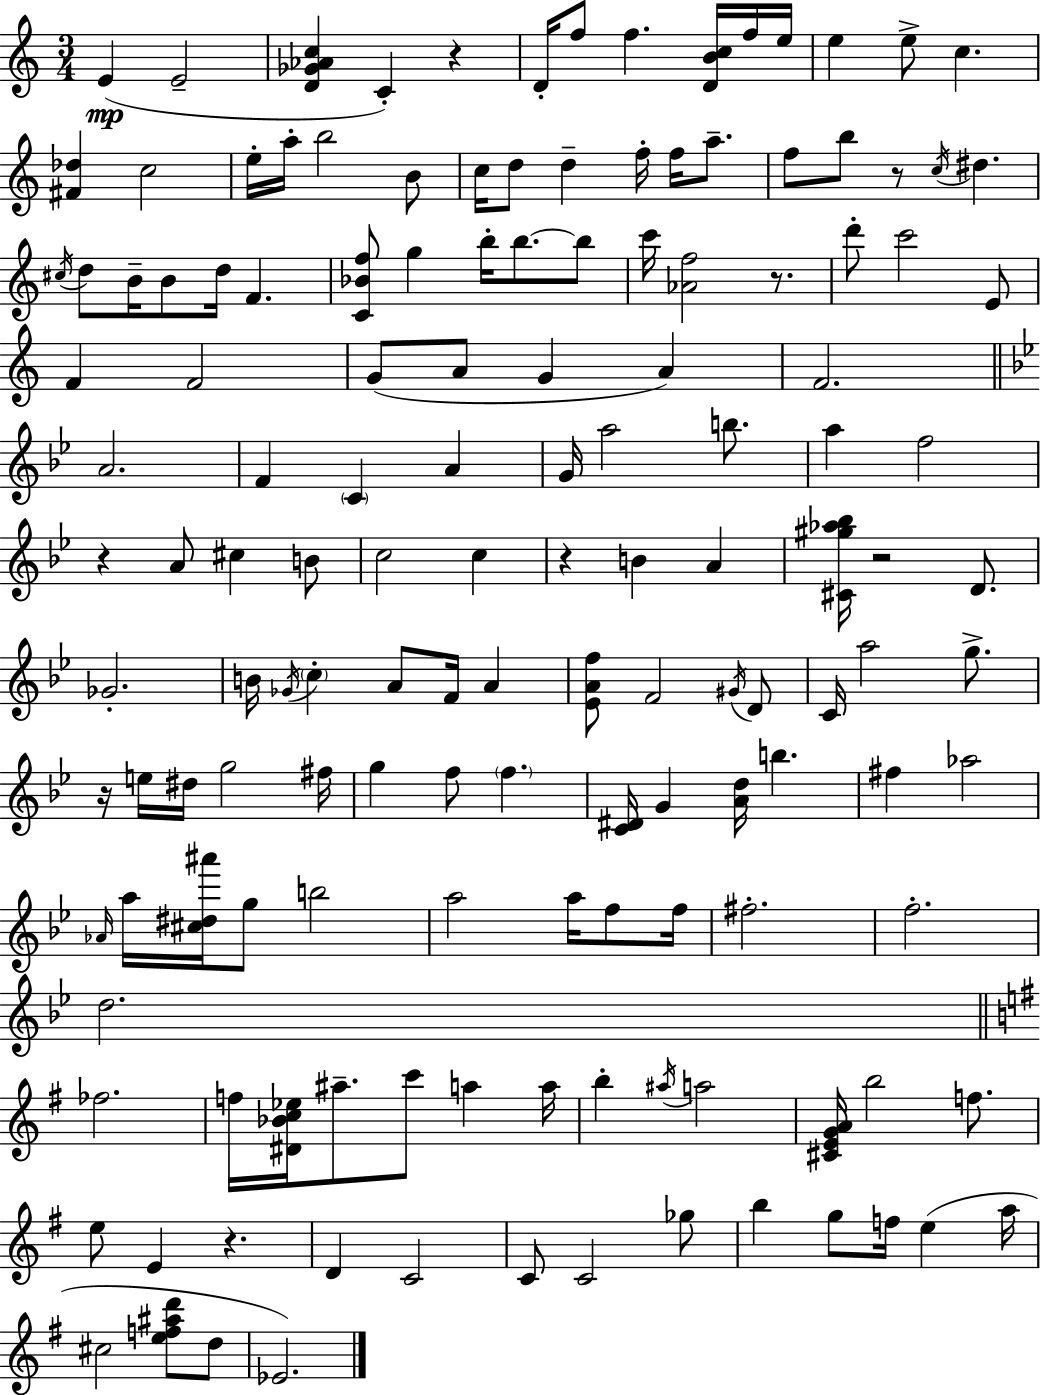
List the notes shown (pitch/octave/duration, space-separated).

E4/q E4/h [D4,Gb4,Ab4,C5]/q C4/q R/q D4/s F5/e F5/q. [D4,B4,C5]/s F5/s E5/s E5/q E5/e C5/q. [F#4,Db5]/q C5/h E5/s A5/s B5/h B4/e C5/s D5/e D5/q F5/s F5/s A5/e. F5/e B5/e R/e {C5/s} D#5/q. {C#5/s} D5/e B4/s B4/e D5/s F4/q. [C4,Bb4,F5]/e G5/q B5/s B5/e. B5/e C6/s [Ab4,F5]/h R/e. D6/e C6/h E4/e F4/q F4/h G4/e A4/e G4/q A4/q F4/h. A4/h. F4/q C4/q A4/q G4/s A5/h B5/e. A5/q F5/h R/q A4/e C#5/q B4/e C5/h C5/q R/q B4/q A4/q [C#4,G#5,Ab5,Bb5]/s R/h D4/e. Gb4/h. B4/s {Gb4/s} C5/q A4/e F4/s A4/q [Eb4,A4,F5]/e F4/h {G#4/s} D4/e C4/s A5/h G5/e. R/s E5/s D#5/s G5/h F#5/s G5/q F5/e F5/q. [C4,D#4]/s G4/q [A4,D5]/s B5/q. F#5/q Ab5/h {Ab4/s} A5/s [C#5,D#5,A#6]/s G5/e B5/h A5/h A5/s F5/e F5/s F#5/h. F5/h. D5/h. Fb5/h. F5/s [D#4,Bb4,C5,Eb5]/s A#5/e. C6/e A5/q A5/s B5/q {A#5/s} A5/h [C#4,E4,G4,A4]/s B5/h F5/e. E5/e E4/q R/q. D4/q C4/h C4/e C4/h Gb5/e B5/q G5/e F5/s E5/q A5/s C#5/h [E5,F5,A#5,D6]/e D5/e Eb4/h.